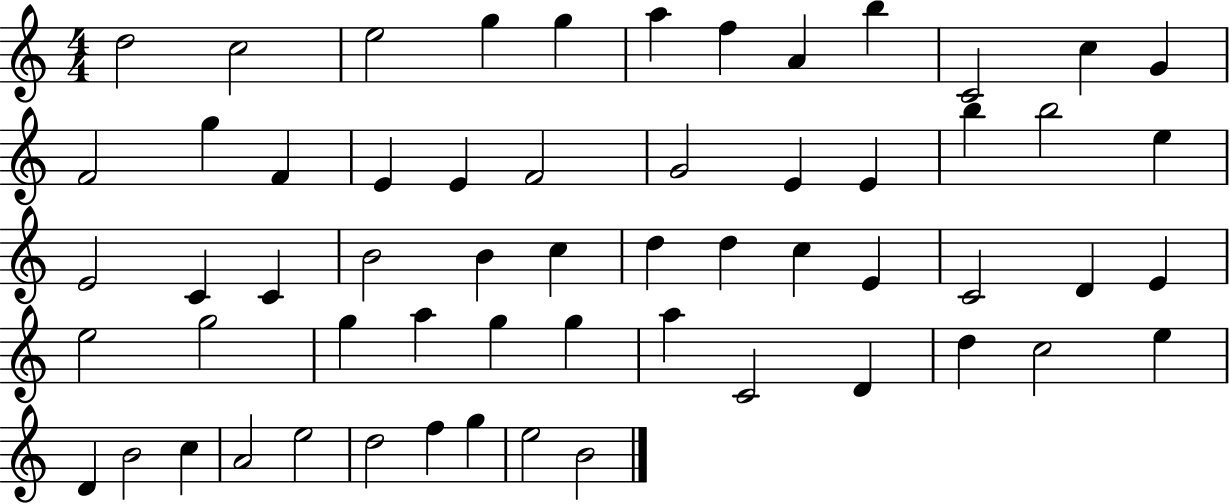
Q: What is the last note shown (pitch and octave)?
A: B4